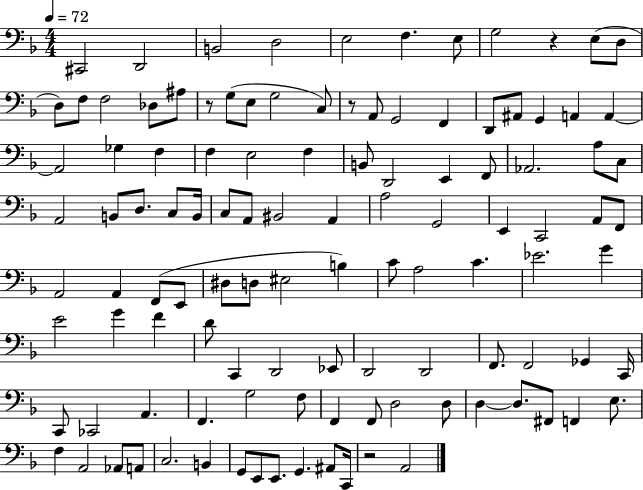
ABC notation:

X:1
T:
M:4/4
L:1/8
Q:1/4=72
K:F clef=bass
^C,,4 D,,4 | =B,,4 D,4 | E,4 F,3 E, | G,4 z2 (E, D, |
D,) F, F,4 _D, ^A, | z (G, E, G,4 C,) | z A,, G,,4 F,,2 | D,, ^A,, G,,2 =A,,2 =A,,2- |
A,,4 _G,2 F,2 | F,2 E,4 F,2 | =B,, D,,4 E,,2 F,, | _A,,6 =A, C, |
A,,4 =B,, D,3/2 C, =B,,/2 | C, A,, ^B,,4 A,,2 | A,4 G,,4 | E,,2 C,,4 A,, F,, |
A,,4 A,,2 (F,, E,, | ^D, =D, ^E,4 =B,2) | C A,4 C3 | _E6 G2 |
E4 G2 F2 | D C,,2 D,,4 _E,, | D,,4 D,,4 | F,,3/2 F,,4 _G,,2 C,,/2 |
C,, _C,,4 A,,3 | F,,3 G,4 F, | F,,2 F,, D,4 D, | D,2- D,3/2 ^F,, =F,,2 E,3/2 |
F,2 A,,4 _A,, =A,, | C,6 =B,,2 | G,, E,, E,,3/2 G,,3 ^A,, C,,/2 | z4 A,,4 |]